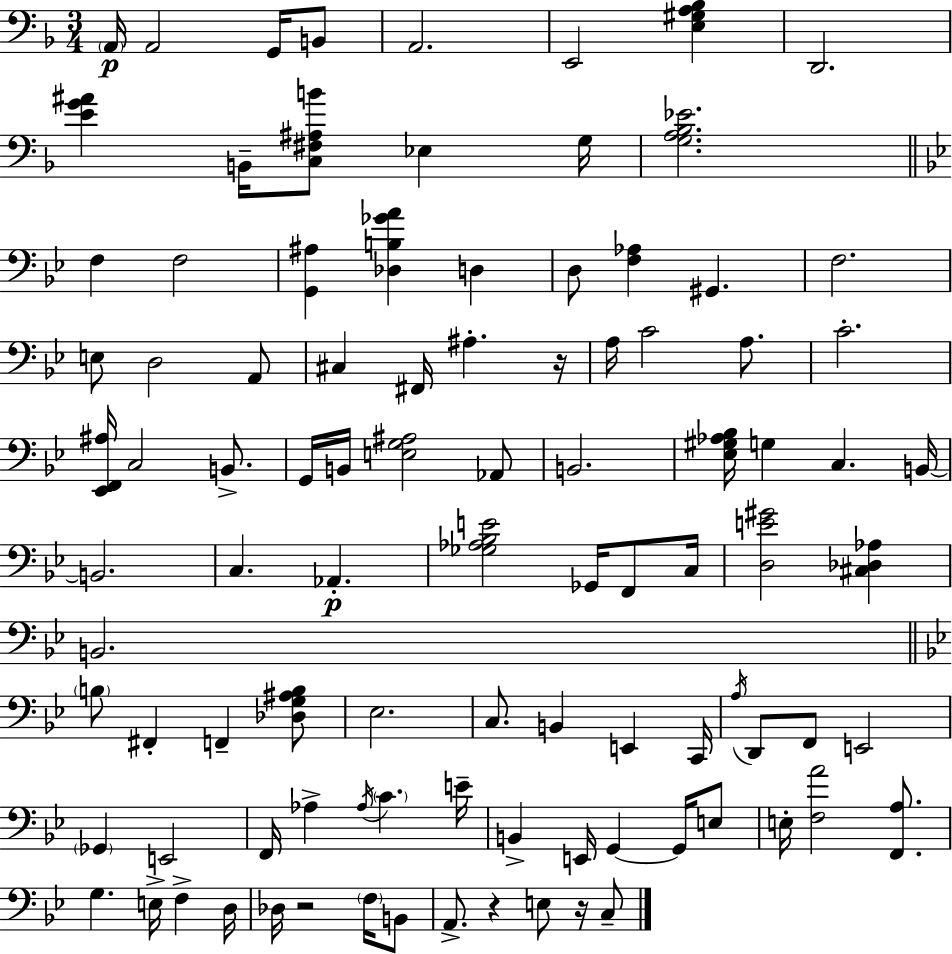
{
  \clef bass
  \numericTimeSignature
  \time 3/4
  \key d \minor
  \parenthesize a,16\p a,2 g,16 b,8 | a,2. | e,2 <e gis a bes>4 | d,2. | \break <e' g' ais'>4 b,16-- <c fis ais b'>8 ees4 g16 | <g a bes ees'>2. | \bar "||" \break \key g \minor f4 f2 | <g, ais>4 <des b ges' a'>4 d4 | d8 <f aes>4 gis,4. | f2. | \break e8 d2 a,8 | cis4 fis,16 ais4.-. r16 | a16 c'2 a8. | c'2.-. | \break <ees, f, ais>16 c2 b,8.-> | g,16 b,16 <e g ais>2 aes,8 | b,2. | <ees gis aes bes>16 g4 c4. b,16~ | \break b,2. | c4. aes,4.-.\p | <ges aes bes e'>2 ges,16 f,8 c16 | <d e' gis'>2 <cis des aes>4 | \break b,2. | \bar "||" \break \key bes \major \parenthesize b8 fis,4-. f,4-- <des g ais b>8 | ees2. | c8. b,4 e,4 c,16 | \acciaccatura { a16 } d,8 f,8 e,2 | \break \parenthesize ges,4 e,2 | f,16 aes4-> \acciaccatura { aes16 } \parenthesize c'4. e'16-- | b,4-> e,16 g,4~ g,16 e8 | e16-. <f a'>2 <f, a>8. | \break g4. e16-> f4-> d16 | des16 r2 \parenthesize f16 b,8 | a,8.-> r4 e8 r16 c8-- | \bar "|."
}